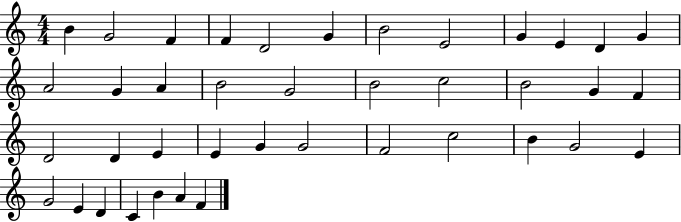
B4/q G4/h F4/q F4/q D4/h G4/q B4/h E4/h G4/q E4/q D4/q G4/q A4/h G4/q A4/q B4/h G4/h B4/h C5/h B4/h G4/q F4/q D4/h D4/q E4/q E4/q G4/q G4/h F4/h C5/h B4/q G4/h E4/q G4/h E4/q D4/q C4/q B4/q A4/q F4/q